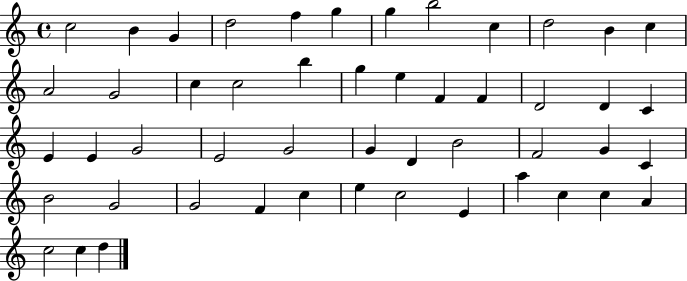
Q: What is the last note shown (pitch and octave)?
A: D5